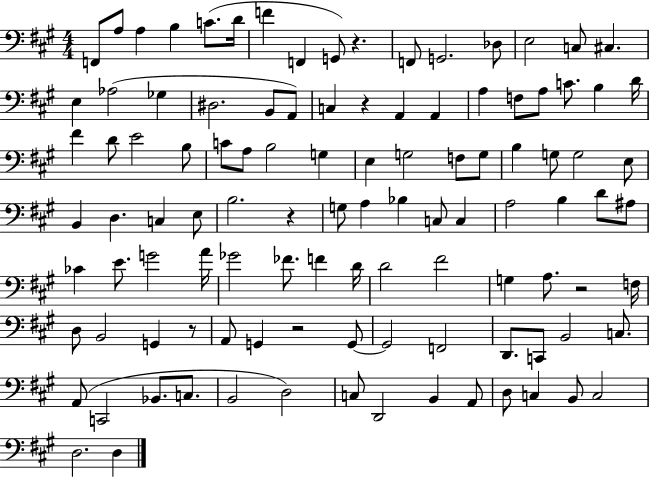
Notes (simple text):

F2/e A3/e A3/q B3/q C4/e. D4/s F4/q F2/q G2/e R/q. F2/e G2/h. Db3/e E3/h C3/e C#3/q. E3/q Ab3/h Gb3/q D#3/h. B2/e A2/e C3/q R/q A2/q A2/q A3/q F3/e A3/e C4/e. B3/q D4/s F#4/q D4/e E4/h B3/e C4/e A3/e B3/h G3/q E3/q G3/h F3/e G3/e B3/q G3/e G3/h E3/e B2/q D3/q. C3/q E3/e B3/h. R/q G3/e A3/q Bb3/q C3/e C3/q A3/h B3/q D4/e A#3/e Cb4/q E4/e. G4/h A4/s Gb4/h Fb4/e. F4/q D4/s D4/h F#4/h G3/q A3/e. R/h F3/s D3/e B2/h G2/q R/e A2/e G2/q R/h G2/e G2/h F2/h D2/e. C2/e B2/h C3/e. A2/e C2/h Bb2/e. C3/e. B2/h D3/h C3/e D2/h B2/q A2/e D3/e C3/q B2/e C3/h D3/h. D3/q